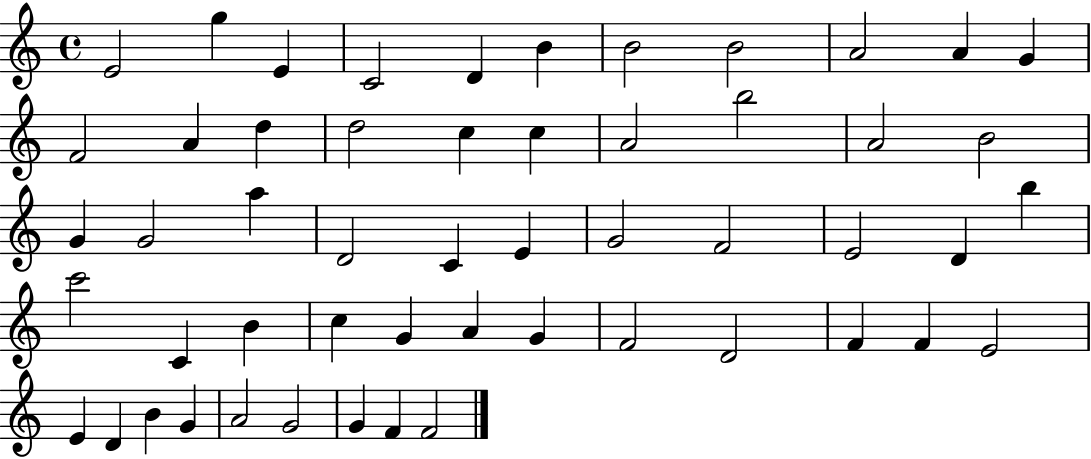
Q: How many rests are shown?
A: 0